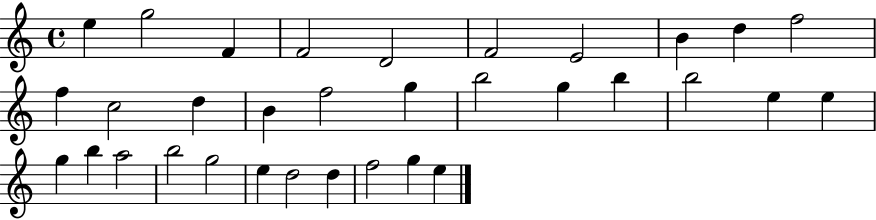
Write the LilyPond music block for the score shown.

{
  \clef treble
  \time 4/4
  \defaultTimeSignature
  \key c \major
  e''4 g''2 f'4 | f'2 d'2 | f'2 e'2 | b'4 d''4 f''2 | \break f''4 c''2 d''4 | b'4 f''2 g''4 | b''2 g''4 b''4 | b''2 e''4 e''4 | \break g''4 b''4 a''2 | b''2 g''2 | e''4 d''2 d''4 | f''2 g''4 e''4 | \break \bar "|."
}